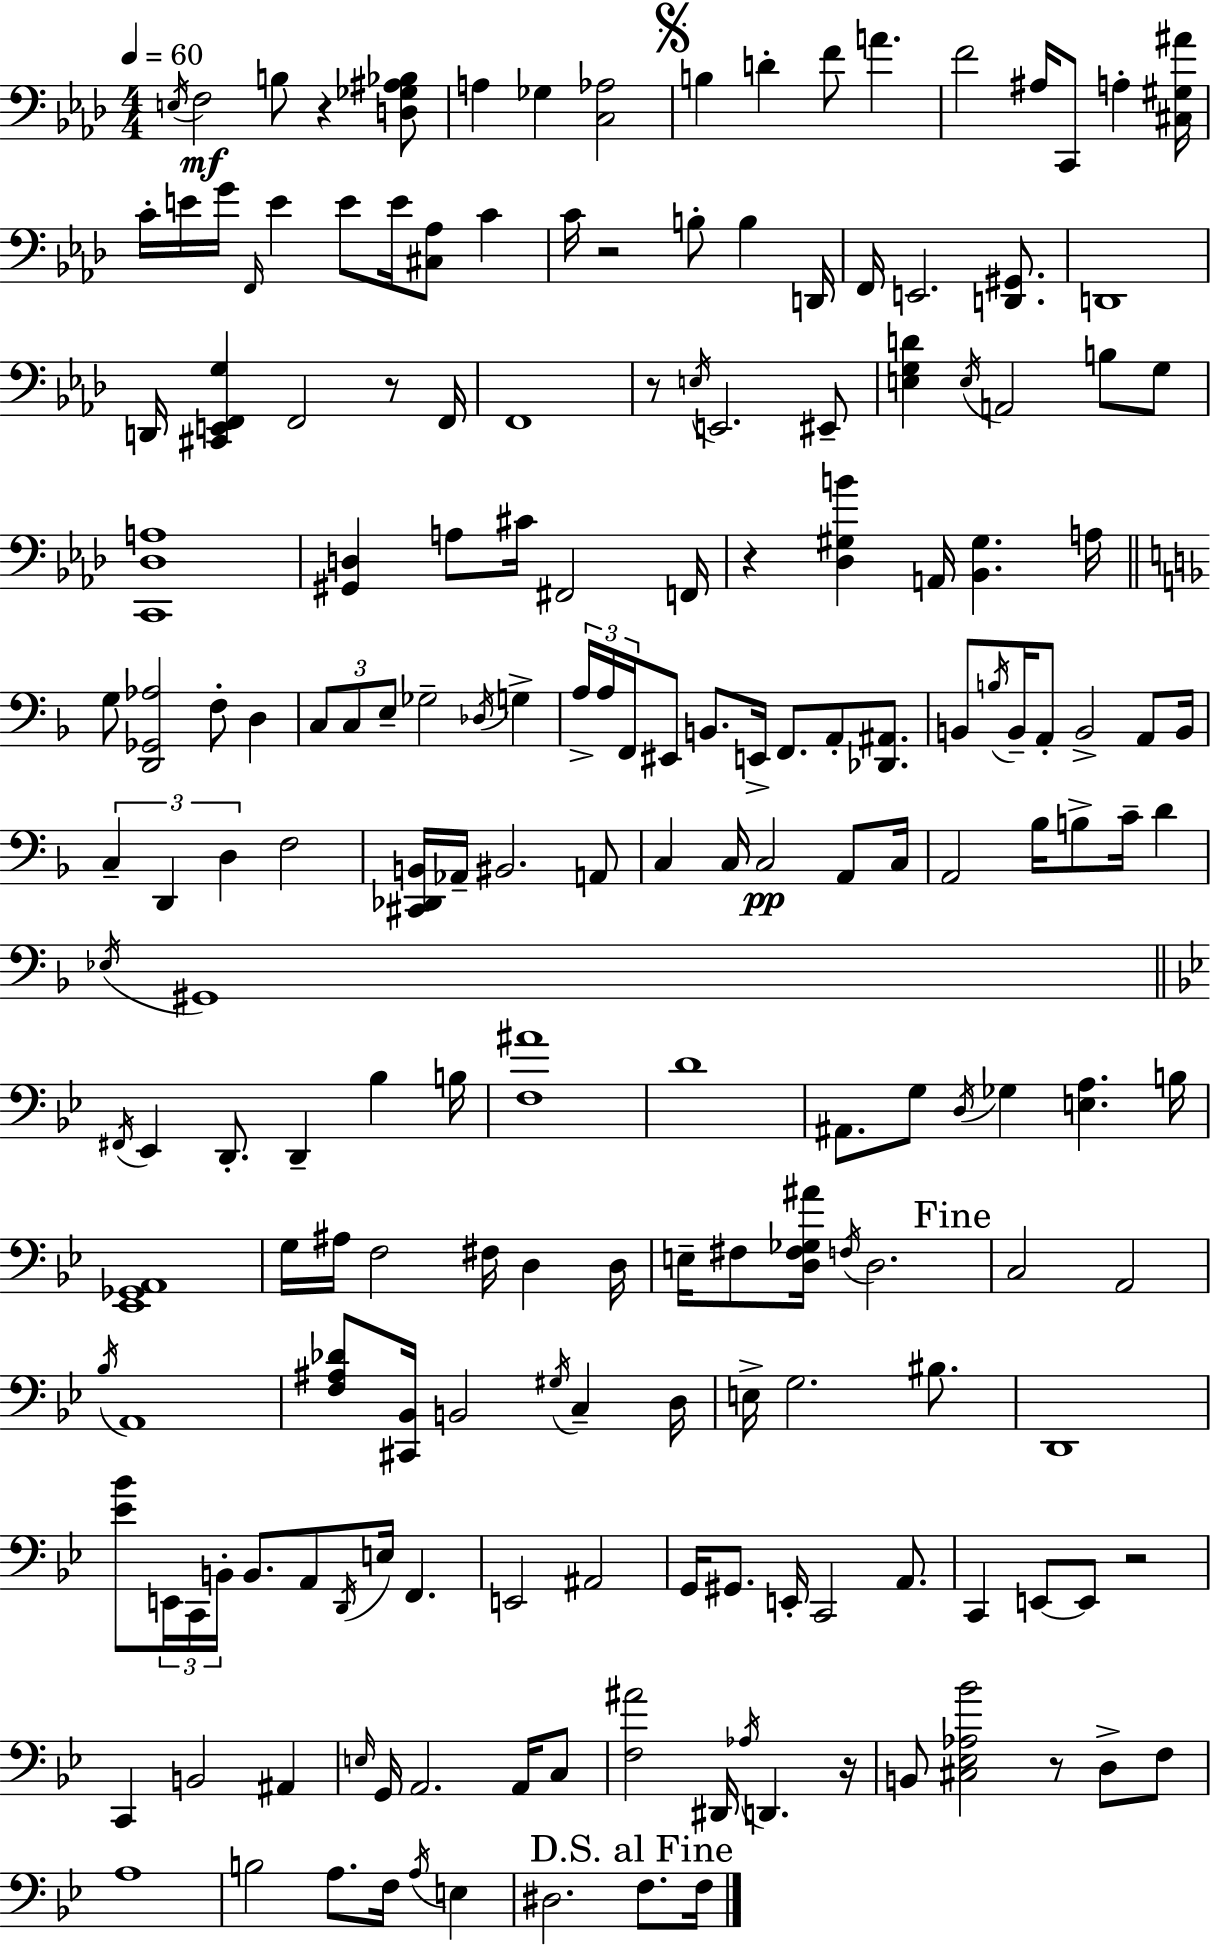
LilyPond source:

{
  \clef bass
  \numericTimeSignature
  \time 4/4
  \key aes \major
  \tempo 4 = 60
  \acciaccatura { e16 }\mf f2 b8 r4 <d ges ais bes>8 | a4 ges4 <c aes>2 | \mark \markup { \musicglyph "scripts.segno" } b4 d'4-. f'8 a'4. | f'2 ais16 c,8 a4-. <cis gis ais'>16 | \break c'16-. e'16 g'16 \grace { f,16 } e'4 e'8 e'16 <cis aes>8 c'4 | c'16 r2 b8-. b4 d,16 | f,16 e,2. <d, gis,>8. | d,1 | \break d,16 <cis, e, f, g>4 f,2 r8 f,16 | f,1 | r8 \acciaccatura { e16 } e,2. eis,8-- | <e g d'>4 \acciaccatura { e16 } a,2 b8 g8 | \break <c, des a>1 | <gis, d>4 a8 cis'16 fis,2 f,16 | r4 <des gis b'>4 a,16 <bes, gis>4. a16 | \bar "||" \break \key f \major g8 <d, ges, aes>2 f8-. d4 | \tuplet 3/2 { c8 c8 e8-- } ges2-- \acciaccatura { des16 } g4-> | \tuplet 3/2 { a16-> a16 f,16 } eis,8 b,8. e,16-> f,8. a,8-. <des, ais,>8. | b,8 \acciaccatura { b16 } b,16-- a,8-. b,2-> a,8 b,16 | \break \tuplet 3/2 { c4-- d,4 d4 } f2 | <cis, des, b,>16 aes,16-- bis,2. a,8 | c4 c16 c2\pp a,8 c16 | a,2 bes16 b8-> c'16-- d'4 | \break \acciaccatura { ees16 } gis,1 | \bar "||" \break \key bes \major \acciaccatura { fis,16 } ees,4 d,8.-. d,4-- bes4 b16 | <f ais'>1 | d'1 | ais,8. g8 \acciaccatura { d16 } ges4 <e a>4. b16 | \break <ees, ges, a,>1 | g16 ais16 f2 fis16 d4 d16 | e16-- fis8 <d fis ges ais'>16 \acciaccatura { f16 } d2. | \once \override Score.RehearsalMark.break-visibility = #begin-of-line-invisible \once \override Score.RehearsalMark.self-alignment-X = #RIGHT \mark "Fine" c2 a,2 | \break \acciaccatura { bes16 } a,1 | <f ais des'>8 <cis, bes,>16 b,2 \acciaccatura { gis16 } c4-- d16 | e16-> g2. bis8. | d,1 | \break <ees' bes'>8 \tuplet 3/2 { e,16 c,16 b,16-. } b,8. a,8 \acciaccatura { d,16 } e16 f,4. | e,2 ais,2 | g,16 gis,8. e,16-. c,2 a,8. | c,4 e,8~ e,8 r2 | \break c,4 b,2 ais,4 | \grace { e16 } g,16 a,2. a,16 c8 | <f ais'>2 dis,16 \acciaccatura { aes16 } d,4. r16 | b,8 <cis ees aes bes'>2 r8 d8-> f8 | \break a1 | b2 a8. f16 \acciaccatura { a16 } e4 | dis2. f8. f16 | \once \override Score.RehearsalMark.break-visibility = #begin-of-line-invisible \once \override Score.RehearsalMark.self-alignment-X = #RIGHT \mark "D.S. al Fine" \bar "|."
}